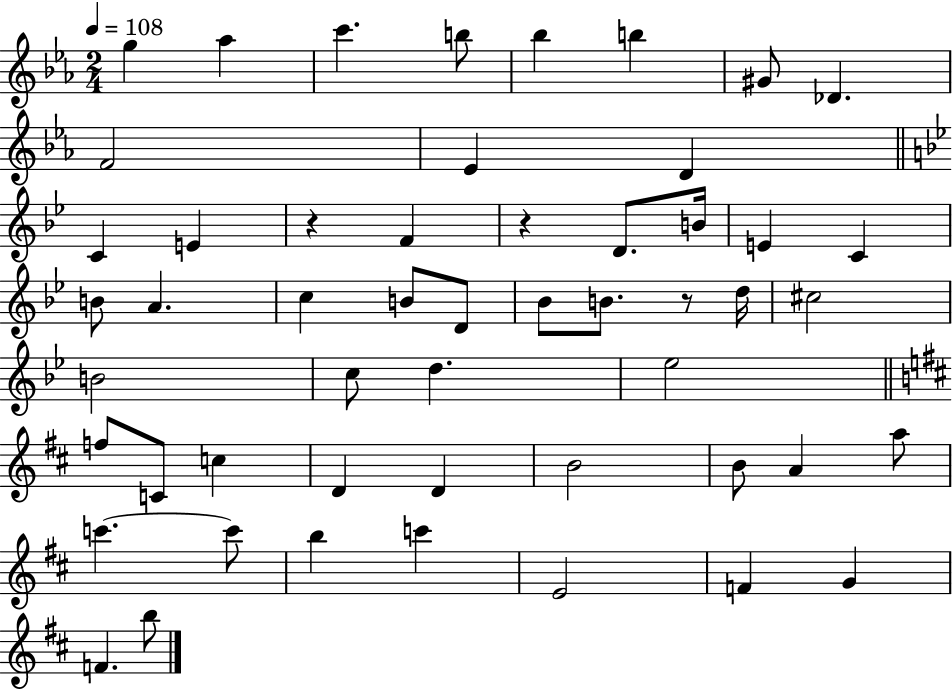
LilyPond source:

{
  \clef treble
  \numericTimeSignature
  \time 2/4
  \key ees \major
  \tempo 4 = 108
  g''4 aes''4 | c'''4. b''8 | bes''4 b''4 | gis'8 des'4. | \break f'2 | ees'4 d'4 | \bar "||" \break \key g \minor c'4 e'4 | r4 f'4 | r4 d'8. b'16 | e'4 c'4 | \break b'8 a'4. | c''4 b'8 d'8 | bes'8 b'8. r8 d''16 | cis''2 | \break b'2 | c''8 d''4. | ees''2 | \bar "||" \break \key b \minor f''8 c'8 c''4 | d'4 d'4 | b'2 | b'8 a'4 a''8 | \break c'''4.~ c'''8 | b''4 c'''4 | e'2 | f'4 g'4 | \break f'4. b''8 | \bar "|."
}